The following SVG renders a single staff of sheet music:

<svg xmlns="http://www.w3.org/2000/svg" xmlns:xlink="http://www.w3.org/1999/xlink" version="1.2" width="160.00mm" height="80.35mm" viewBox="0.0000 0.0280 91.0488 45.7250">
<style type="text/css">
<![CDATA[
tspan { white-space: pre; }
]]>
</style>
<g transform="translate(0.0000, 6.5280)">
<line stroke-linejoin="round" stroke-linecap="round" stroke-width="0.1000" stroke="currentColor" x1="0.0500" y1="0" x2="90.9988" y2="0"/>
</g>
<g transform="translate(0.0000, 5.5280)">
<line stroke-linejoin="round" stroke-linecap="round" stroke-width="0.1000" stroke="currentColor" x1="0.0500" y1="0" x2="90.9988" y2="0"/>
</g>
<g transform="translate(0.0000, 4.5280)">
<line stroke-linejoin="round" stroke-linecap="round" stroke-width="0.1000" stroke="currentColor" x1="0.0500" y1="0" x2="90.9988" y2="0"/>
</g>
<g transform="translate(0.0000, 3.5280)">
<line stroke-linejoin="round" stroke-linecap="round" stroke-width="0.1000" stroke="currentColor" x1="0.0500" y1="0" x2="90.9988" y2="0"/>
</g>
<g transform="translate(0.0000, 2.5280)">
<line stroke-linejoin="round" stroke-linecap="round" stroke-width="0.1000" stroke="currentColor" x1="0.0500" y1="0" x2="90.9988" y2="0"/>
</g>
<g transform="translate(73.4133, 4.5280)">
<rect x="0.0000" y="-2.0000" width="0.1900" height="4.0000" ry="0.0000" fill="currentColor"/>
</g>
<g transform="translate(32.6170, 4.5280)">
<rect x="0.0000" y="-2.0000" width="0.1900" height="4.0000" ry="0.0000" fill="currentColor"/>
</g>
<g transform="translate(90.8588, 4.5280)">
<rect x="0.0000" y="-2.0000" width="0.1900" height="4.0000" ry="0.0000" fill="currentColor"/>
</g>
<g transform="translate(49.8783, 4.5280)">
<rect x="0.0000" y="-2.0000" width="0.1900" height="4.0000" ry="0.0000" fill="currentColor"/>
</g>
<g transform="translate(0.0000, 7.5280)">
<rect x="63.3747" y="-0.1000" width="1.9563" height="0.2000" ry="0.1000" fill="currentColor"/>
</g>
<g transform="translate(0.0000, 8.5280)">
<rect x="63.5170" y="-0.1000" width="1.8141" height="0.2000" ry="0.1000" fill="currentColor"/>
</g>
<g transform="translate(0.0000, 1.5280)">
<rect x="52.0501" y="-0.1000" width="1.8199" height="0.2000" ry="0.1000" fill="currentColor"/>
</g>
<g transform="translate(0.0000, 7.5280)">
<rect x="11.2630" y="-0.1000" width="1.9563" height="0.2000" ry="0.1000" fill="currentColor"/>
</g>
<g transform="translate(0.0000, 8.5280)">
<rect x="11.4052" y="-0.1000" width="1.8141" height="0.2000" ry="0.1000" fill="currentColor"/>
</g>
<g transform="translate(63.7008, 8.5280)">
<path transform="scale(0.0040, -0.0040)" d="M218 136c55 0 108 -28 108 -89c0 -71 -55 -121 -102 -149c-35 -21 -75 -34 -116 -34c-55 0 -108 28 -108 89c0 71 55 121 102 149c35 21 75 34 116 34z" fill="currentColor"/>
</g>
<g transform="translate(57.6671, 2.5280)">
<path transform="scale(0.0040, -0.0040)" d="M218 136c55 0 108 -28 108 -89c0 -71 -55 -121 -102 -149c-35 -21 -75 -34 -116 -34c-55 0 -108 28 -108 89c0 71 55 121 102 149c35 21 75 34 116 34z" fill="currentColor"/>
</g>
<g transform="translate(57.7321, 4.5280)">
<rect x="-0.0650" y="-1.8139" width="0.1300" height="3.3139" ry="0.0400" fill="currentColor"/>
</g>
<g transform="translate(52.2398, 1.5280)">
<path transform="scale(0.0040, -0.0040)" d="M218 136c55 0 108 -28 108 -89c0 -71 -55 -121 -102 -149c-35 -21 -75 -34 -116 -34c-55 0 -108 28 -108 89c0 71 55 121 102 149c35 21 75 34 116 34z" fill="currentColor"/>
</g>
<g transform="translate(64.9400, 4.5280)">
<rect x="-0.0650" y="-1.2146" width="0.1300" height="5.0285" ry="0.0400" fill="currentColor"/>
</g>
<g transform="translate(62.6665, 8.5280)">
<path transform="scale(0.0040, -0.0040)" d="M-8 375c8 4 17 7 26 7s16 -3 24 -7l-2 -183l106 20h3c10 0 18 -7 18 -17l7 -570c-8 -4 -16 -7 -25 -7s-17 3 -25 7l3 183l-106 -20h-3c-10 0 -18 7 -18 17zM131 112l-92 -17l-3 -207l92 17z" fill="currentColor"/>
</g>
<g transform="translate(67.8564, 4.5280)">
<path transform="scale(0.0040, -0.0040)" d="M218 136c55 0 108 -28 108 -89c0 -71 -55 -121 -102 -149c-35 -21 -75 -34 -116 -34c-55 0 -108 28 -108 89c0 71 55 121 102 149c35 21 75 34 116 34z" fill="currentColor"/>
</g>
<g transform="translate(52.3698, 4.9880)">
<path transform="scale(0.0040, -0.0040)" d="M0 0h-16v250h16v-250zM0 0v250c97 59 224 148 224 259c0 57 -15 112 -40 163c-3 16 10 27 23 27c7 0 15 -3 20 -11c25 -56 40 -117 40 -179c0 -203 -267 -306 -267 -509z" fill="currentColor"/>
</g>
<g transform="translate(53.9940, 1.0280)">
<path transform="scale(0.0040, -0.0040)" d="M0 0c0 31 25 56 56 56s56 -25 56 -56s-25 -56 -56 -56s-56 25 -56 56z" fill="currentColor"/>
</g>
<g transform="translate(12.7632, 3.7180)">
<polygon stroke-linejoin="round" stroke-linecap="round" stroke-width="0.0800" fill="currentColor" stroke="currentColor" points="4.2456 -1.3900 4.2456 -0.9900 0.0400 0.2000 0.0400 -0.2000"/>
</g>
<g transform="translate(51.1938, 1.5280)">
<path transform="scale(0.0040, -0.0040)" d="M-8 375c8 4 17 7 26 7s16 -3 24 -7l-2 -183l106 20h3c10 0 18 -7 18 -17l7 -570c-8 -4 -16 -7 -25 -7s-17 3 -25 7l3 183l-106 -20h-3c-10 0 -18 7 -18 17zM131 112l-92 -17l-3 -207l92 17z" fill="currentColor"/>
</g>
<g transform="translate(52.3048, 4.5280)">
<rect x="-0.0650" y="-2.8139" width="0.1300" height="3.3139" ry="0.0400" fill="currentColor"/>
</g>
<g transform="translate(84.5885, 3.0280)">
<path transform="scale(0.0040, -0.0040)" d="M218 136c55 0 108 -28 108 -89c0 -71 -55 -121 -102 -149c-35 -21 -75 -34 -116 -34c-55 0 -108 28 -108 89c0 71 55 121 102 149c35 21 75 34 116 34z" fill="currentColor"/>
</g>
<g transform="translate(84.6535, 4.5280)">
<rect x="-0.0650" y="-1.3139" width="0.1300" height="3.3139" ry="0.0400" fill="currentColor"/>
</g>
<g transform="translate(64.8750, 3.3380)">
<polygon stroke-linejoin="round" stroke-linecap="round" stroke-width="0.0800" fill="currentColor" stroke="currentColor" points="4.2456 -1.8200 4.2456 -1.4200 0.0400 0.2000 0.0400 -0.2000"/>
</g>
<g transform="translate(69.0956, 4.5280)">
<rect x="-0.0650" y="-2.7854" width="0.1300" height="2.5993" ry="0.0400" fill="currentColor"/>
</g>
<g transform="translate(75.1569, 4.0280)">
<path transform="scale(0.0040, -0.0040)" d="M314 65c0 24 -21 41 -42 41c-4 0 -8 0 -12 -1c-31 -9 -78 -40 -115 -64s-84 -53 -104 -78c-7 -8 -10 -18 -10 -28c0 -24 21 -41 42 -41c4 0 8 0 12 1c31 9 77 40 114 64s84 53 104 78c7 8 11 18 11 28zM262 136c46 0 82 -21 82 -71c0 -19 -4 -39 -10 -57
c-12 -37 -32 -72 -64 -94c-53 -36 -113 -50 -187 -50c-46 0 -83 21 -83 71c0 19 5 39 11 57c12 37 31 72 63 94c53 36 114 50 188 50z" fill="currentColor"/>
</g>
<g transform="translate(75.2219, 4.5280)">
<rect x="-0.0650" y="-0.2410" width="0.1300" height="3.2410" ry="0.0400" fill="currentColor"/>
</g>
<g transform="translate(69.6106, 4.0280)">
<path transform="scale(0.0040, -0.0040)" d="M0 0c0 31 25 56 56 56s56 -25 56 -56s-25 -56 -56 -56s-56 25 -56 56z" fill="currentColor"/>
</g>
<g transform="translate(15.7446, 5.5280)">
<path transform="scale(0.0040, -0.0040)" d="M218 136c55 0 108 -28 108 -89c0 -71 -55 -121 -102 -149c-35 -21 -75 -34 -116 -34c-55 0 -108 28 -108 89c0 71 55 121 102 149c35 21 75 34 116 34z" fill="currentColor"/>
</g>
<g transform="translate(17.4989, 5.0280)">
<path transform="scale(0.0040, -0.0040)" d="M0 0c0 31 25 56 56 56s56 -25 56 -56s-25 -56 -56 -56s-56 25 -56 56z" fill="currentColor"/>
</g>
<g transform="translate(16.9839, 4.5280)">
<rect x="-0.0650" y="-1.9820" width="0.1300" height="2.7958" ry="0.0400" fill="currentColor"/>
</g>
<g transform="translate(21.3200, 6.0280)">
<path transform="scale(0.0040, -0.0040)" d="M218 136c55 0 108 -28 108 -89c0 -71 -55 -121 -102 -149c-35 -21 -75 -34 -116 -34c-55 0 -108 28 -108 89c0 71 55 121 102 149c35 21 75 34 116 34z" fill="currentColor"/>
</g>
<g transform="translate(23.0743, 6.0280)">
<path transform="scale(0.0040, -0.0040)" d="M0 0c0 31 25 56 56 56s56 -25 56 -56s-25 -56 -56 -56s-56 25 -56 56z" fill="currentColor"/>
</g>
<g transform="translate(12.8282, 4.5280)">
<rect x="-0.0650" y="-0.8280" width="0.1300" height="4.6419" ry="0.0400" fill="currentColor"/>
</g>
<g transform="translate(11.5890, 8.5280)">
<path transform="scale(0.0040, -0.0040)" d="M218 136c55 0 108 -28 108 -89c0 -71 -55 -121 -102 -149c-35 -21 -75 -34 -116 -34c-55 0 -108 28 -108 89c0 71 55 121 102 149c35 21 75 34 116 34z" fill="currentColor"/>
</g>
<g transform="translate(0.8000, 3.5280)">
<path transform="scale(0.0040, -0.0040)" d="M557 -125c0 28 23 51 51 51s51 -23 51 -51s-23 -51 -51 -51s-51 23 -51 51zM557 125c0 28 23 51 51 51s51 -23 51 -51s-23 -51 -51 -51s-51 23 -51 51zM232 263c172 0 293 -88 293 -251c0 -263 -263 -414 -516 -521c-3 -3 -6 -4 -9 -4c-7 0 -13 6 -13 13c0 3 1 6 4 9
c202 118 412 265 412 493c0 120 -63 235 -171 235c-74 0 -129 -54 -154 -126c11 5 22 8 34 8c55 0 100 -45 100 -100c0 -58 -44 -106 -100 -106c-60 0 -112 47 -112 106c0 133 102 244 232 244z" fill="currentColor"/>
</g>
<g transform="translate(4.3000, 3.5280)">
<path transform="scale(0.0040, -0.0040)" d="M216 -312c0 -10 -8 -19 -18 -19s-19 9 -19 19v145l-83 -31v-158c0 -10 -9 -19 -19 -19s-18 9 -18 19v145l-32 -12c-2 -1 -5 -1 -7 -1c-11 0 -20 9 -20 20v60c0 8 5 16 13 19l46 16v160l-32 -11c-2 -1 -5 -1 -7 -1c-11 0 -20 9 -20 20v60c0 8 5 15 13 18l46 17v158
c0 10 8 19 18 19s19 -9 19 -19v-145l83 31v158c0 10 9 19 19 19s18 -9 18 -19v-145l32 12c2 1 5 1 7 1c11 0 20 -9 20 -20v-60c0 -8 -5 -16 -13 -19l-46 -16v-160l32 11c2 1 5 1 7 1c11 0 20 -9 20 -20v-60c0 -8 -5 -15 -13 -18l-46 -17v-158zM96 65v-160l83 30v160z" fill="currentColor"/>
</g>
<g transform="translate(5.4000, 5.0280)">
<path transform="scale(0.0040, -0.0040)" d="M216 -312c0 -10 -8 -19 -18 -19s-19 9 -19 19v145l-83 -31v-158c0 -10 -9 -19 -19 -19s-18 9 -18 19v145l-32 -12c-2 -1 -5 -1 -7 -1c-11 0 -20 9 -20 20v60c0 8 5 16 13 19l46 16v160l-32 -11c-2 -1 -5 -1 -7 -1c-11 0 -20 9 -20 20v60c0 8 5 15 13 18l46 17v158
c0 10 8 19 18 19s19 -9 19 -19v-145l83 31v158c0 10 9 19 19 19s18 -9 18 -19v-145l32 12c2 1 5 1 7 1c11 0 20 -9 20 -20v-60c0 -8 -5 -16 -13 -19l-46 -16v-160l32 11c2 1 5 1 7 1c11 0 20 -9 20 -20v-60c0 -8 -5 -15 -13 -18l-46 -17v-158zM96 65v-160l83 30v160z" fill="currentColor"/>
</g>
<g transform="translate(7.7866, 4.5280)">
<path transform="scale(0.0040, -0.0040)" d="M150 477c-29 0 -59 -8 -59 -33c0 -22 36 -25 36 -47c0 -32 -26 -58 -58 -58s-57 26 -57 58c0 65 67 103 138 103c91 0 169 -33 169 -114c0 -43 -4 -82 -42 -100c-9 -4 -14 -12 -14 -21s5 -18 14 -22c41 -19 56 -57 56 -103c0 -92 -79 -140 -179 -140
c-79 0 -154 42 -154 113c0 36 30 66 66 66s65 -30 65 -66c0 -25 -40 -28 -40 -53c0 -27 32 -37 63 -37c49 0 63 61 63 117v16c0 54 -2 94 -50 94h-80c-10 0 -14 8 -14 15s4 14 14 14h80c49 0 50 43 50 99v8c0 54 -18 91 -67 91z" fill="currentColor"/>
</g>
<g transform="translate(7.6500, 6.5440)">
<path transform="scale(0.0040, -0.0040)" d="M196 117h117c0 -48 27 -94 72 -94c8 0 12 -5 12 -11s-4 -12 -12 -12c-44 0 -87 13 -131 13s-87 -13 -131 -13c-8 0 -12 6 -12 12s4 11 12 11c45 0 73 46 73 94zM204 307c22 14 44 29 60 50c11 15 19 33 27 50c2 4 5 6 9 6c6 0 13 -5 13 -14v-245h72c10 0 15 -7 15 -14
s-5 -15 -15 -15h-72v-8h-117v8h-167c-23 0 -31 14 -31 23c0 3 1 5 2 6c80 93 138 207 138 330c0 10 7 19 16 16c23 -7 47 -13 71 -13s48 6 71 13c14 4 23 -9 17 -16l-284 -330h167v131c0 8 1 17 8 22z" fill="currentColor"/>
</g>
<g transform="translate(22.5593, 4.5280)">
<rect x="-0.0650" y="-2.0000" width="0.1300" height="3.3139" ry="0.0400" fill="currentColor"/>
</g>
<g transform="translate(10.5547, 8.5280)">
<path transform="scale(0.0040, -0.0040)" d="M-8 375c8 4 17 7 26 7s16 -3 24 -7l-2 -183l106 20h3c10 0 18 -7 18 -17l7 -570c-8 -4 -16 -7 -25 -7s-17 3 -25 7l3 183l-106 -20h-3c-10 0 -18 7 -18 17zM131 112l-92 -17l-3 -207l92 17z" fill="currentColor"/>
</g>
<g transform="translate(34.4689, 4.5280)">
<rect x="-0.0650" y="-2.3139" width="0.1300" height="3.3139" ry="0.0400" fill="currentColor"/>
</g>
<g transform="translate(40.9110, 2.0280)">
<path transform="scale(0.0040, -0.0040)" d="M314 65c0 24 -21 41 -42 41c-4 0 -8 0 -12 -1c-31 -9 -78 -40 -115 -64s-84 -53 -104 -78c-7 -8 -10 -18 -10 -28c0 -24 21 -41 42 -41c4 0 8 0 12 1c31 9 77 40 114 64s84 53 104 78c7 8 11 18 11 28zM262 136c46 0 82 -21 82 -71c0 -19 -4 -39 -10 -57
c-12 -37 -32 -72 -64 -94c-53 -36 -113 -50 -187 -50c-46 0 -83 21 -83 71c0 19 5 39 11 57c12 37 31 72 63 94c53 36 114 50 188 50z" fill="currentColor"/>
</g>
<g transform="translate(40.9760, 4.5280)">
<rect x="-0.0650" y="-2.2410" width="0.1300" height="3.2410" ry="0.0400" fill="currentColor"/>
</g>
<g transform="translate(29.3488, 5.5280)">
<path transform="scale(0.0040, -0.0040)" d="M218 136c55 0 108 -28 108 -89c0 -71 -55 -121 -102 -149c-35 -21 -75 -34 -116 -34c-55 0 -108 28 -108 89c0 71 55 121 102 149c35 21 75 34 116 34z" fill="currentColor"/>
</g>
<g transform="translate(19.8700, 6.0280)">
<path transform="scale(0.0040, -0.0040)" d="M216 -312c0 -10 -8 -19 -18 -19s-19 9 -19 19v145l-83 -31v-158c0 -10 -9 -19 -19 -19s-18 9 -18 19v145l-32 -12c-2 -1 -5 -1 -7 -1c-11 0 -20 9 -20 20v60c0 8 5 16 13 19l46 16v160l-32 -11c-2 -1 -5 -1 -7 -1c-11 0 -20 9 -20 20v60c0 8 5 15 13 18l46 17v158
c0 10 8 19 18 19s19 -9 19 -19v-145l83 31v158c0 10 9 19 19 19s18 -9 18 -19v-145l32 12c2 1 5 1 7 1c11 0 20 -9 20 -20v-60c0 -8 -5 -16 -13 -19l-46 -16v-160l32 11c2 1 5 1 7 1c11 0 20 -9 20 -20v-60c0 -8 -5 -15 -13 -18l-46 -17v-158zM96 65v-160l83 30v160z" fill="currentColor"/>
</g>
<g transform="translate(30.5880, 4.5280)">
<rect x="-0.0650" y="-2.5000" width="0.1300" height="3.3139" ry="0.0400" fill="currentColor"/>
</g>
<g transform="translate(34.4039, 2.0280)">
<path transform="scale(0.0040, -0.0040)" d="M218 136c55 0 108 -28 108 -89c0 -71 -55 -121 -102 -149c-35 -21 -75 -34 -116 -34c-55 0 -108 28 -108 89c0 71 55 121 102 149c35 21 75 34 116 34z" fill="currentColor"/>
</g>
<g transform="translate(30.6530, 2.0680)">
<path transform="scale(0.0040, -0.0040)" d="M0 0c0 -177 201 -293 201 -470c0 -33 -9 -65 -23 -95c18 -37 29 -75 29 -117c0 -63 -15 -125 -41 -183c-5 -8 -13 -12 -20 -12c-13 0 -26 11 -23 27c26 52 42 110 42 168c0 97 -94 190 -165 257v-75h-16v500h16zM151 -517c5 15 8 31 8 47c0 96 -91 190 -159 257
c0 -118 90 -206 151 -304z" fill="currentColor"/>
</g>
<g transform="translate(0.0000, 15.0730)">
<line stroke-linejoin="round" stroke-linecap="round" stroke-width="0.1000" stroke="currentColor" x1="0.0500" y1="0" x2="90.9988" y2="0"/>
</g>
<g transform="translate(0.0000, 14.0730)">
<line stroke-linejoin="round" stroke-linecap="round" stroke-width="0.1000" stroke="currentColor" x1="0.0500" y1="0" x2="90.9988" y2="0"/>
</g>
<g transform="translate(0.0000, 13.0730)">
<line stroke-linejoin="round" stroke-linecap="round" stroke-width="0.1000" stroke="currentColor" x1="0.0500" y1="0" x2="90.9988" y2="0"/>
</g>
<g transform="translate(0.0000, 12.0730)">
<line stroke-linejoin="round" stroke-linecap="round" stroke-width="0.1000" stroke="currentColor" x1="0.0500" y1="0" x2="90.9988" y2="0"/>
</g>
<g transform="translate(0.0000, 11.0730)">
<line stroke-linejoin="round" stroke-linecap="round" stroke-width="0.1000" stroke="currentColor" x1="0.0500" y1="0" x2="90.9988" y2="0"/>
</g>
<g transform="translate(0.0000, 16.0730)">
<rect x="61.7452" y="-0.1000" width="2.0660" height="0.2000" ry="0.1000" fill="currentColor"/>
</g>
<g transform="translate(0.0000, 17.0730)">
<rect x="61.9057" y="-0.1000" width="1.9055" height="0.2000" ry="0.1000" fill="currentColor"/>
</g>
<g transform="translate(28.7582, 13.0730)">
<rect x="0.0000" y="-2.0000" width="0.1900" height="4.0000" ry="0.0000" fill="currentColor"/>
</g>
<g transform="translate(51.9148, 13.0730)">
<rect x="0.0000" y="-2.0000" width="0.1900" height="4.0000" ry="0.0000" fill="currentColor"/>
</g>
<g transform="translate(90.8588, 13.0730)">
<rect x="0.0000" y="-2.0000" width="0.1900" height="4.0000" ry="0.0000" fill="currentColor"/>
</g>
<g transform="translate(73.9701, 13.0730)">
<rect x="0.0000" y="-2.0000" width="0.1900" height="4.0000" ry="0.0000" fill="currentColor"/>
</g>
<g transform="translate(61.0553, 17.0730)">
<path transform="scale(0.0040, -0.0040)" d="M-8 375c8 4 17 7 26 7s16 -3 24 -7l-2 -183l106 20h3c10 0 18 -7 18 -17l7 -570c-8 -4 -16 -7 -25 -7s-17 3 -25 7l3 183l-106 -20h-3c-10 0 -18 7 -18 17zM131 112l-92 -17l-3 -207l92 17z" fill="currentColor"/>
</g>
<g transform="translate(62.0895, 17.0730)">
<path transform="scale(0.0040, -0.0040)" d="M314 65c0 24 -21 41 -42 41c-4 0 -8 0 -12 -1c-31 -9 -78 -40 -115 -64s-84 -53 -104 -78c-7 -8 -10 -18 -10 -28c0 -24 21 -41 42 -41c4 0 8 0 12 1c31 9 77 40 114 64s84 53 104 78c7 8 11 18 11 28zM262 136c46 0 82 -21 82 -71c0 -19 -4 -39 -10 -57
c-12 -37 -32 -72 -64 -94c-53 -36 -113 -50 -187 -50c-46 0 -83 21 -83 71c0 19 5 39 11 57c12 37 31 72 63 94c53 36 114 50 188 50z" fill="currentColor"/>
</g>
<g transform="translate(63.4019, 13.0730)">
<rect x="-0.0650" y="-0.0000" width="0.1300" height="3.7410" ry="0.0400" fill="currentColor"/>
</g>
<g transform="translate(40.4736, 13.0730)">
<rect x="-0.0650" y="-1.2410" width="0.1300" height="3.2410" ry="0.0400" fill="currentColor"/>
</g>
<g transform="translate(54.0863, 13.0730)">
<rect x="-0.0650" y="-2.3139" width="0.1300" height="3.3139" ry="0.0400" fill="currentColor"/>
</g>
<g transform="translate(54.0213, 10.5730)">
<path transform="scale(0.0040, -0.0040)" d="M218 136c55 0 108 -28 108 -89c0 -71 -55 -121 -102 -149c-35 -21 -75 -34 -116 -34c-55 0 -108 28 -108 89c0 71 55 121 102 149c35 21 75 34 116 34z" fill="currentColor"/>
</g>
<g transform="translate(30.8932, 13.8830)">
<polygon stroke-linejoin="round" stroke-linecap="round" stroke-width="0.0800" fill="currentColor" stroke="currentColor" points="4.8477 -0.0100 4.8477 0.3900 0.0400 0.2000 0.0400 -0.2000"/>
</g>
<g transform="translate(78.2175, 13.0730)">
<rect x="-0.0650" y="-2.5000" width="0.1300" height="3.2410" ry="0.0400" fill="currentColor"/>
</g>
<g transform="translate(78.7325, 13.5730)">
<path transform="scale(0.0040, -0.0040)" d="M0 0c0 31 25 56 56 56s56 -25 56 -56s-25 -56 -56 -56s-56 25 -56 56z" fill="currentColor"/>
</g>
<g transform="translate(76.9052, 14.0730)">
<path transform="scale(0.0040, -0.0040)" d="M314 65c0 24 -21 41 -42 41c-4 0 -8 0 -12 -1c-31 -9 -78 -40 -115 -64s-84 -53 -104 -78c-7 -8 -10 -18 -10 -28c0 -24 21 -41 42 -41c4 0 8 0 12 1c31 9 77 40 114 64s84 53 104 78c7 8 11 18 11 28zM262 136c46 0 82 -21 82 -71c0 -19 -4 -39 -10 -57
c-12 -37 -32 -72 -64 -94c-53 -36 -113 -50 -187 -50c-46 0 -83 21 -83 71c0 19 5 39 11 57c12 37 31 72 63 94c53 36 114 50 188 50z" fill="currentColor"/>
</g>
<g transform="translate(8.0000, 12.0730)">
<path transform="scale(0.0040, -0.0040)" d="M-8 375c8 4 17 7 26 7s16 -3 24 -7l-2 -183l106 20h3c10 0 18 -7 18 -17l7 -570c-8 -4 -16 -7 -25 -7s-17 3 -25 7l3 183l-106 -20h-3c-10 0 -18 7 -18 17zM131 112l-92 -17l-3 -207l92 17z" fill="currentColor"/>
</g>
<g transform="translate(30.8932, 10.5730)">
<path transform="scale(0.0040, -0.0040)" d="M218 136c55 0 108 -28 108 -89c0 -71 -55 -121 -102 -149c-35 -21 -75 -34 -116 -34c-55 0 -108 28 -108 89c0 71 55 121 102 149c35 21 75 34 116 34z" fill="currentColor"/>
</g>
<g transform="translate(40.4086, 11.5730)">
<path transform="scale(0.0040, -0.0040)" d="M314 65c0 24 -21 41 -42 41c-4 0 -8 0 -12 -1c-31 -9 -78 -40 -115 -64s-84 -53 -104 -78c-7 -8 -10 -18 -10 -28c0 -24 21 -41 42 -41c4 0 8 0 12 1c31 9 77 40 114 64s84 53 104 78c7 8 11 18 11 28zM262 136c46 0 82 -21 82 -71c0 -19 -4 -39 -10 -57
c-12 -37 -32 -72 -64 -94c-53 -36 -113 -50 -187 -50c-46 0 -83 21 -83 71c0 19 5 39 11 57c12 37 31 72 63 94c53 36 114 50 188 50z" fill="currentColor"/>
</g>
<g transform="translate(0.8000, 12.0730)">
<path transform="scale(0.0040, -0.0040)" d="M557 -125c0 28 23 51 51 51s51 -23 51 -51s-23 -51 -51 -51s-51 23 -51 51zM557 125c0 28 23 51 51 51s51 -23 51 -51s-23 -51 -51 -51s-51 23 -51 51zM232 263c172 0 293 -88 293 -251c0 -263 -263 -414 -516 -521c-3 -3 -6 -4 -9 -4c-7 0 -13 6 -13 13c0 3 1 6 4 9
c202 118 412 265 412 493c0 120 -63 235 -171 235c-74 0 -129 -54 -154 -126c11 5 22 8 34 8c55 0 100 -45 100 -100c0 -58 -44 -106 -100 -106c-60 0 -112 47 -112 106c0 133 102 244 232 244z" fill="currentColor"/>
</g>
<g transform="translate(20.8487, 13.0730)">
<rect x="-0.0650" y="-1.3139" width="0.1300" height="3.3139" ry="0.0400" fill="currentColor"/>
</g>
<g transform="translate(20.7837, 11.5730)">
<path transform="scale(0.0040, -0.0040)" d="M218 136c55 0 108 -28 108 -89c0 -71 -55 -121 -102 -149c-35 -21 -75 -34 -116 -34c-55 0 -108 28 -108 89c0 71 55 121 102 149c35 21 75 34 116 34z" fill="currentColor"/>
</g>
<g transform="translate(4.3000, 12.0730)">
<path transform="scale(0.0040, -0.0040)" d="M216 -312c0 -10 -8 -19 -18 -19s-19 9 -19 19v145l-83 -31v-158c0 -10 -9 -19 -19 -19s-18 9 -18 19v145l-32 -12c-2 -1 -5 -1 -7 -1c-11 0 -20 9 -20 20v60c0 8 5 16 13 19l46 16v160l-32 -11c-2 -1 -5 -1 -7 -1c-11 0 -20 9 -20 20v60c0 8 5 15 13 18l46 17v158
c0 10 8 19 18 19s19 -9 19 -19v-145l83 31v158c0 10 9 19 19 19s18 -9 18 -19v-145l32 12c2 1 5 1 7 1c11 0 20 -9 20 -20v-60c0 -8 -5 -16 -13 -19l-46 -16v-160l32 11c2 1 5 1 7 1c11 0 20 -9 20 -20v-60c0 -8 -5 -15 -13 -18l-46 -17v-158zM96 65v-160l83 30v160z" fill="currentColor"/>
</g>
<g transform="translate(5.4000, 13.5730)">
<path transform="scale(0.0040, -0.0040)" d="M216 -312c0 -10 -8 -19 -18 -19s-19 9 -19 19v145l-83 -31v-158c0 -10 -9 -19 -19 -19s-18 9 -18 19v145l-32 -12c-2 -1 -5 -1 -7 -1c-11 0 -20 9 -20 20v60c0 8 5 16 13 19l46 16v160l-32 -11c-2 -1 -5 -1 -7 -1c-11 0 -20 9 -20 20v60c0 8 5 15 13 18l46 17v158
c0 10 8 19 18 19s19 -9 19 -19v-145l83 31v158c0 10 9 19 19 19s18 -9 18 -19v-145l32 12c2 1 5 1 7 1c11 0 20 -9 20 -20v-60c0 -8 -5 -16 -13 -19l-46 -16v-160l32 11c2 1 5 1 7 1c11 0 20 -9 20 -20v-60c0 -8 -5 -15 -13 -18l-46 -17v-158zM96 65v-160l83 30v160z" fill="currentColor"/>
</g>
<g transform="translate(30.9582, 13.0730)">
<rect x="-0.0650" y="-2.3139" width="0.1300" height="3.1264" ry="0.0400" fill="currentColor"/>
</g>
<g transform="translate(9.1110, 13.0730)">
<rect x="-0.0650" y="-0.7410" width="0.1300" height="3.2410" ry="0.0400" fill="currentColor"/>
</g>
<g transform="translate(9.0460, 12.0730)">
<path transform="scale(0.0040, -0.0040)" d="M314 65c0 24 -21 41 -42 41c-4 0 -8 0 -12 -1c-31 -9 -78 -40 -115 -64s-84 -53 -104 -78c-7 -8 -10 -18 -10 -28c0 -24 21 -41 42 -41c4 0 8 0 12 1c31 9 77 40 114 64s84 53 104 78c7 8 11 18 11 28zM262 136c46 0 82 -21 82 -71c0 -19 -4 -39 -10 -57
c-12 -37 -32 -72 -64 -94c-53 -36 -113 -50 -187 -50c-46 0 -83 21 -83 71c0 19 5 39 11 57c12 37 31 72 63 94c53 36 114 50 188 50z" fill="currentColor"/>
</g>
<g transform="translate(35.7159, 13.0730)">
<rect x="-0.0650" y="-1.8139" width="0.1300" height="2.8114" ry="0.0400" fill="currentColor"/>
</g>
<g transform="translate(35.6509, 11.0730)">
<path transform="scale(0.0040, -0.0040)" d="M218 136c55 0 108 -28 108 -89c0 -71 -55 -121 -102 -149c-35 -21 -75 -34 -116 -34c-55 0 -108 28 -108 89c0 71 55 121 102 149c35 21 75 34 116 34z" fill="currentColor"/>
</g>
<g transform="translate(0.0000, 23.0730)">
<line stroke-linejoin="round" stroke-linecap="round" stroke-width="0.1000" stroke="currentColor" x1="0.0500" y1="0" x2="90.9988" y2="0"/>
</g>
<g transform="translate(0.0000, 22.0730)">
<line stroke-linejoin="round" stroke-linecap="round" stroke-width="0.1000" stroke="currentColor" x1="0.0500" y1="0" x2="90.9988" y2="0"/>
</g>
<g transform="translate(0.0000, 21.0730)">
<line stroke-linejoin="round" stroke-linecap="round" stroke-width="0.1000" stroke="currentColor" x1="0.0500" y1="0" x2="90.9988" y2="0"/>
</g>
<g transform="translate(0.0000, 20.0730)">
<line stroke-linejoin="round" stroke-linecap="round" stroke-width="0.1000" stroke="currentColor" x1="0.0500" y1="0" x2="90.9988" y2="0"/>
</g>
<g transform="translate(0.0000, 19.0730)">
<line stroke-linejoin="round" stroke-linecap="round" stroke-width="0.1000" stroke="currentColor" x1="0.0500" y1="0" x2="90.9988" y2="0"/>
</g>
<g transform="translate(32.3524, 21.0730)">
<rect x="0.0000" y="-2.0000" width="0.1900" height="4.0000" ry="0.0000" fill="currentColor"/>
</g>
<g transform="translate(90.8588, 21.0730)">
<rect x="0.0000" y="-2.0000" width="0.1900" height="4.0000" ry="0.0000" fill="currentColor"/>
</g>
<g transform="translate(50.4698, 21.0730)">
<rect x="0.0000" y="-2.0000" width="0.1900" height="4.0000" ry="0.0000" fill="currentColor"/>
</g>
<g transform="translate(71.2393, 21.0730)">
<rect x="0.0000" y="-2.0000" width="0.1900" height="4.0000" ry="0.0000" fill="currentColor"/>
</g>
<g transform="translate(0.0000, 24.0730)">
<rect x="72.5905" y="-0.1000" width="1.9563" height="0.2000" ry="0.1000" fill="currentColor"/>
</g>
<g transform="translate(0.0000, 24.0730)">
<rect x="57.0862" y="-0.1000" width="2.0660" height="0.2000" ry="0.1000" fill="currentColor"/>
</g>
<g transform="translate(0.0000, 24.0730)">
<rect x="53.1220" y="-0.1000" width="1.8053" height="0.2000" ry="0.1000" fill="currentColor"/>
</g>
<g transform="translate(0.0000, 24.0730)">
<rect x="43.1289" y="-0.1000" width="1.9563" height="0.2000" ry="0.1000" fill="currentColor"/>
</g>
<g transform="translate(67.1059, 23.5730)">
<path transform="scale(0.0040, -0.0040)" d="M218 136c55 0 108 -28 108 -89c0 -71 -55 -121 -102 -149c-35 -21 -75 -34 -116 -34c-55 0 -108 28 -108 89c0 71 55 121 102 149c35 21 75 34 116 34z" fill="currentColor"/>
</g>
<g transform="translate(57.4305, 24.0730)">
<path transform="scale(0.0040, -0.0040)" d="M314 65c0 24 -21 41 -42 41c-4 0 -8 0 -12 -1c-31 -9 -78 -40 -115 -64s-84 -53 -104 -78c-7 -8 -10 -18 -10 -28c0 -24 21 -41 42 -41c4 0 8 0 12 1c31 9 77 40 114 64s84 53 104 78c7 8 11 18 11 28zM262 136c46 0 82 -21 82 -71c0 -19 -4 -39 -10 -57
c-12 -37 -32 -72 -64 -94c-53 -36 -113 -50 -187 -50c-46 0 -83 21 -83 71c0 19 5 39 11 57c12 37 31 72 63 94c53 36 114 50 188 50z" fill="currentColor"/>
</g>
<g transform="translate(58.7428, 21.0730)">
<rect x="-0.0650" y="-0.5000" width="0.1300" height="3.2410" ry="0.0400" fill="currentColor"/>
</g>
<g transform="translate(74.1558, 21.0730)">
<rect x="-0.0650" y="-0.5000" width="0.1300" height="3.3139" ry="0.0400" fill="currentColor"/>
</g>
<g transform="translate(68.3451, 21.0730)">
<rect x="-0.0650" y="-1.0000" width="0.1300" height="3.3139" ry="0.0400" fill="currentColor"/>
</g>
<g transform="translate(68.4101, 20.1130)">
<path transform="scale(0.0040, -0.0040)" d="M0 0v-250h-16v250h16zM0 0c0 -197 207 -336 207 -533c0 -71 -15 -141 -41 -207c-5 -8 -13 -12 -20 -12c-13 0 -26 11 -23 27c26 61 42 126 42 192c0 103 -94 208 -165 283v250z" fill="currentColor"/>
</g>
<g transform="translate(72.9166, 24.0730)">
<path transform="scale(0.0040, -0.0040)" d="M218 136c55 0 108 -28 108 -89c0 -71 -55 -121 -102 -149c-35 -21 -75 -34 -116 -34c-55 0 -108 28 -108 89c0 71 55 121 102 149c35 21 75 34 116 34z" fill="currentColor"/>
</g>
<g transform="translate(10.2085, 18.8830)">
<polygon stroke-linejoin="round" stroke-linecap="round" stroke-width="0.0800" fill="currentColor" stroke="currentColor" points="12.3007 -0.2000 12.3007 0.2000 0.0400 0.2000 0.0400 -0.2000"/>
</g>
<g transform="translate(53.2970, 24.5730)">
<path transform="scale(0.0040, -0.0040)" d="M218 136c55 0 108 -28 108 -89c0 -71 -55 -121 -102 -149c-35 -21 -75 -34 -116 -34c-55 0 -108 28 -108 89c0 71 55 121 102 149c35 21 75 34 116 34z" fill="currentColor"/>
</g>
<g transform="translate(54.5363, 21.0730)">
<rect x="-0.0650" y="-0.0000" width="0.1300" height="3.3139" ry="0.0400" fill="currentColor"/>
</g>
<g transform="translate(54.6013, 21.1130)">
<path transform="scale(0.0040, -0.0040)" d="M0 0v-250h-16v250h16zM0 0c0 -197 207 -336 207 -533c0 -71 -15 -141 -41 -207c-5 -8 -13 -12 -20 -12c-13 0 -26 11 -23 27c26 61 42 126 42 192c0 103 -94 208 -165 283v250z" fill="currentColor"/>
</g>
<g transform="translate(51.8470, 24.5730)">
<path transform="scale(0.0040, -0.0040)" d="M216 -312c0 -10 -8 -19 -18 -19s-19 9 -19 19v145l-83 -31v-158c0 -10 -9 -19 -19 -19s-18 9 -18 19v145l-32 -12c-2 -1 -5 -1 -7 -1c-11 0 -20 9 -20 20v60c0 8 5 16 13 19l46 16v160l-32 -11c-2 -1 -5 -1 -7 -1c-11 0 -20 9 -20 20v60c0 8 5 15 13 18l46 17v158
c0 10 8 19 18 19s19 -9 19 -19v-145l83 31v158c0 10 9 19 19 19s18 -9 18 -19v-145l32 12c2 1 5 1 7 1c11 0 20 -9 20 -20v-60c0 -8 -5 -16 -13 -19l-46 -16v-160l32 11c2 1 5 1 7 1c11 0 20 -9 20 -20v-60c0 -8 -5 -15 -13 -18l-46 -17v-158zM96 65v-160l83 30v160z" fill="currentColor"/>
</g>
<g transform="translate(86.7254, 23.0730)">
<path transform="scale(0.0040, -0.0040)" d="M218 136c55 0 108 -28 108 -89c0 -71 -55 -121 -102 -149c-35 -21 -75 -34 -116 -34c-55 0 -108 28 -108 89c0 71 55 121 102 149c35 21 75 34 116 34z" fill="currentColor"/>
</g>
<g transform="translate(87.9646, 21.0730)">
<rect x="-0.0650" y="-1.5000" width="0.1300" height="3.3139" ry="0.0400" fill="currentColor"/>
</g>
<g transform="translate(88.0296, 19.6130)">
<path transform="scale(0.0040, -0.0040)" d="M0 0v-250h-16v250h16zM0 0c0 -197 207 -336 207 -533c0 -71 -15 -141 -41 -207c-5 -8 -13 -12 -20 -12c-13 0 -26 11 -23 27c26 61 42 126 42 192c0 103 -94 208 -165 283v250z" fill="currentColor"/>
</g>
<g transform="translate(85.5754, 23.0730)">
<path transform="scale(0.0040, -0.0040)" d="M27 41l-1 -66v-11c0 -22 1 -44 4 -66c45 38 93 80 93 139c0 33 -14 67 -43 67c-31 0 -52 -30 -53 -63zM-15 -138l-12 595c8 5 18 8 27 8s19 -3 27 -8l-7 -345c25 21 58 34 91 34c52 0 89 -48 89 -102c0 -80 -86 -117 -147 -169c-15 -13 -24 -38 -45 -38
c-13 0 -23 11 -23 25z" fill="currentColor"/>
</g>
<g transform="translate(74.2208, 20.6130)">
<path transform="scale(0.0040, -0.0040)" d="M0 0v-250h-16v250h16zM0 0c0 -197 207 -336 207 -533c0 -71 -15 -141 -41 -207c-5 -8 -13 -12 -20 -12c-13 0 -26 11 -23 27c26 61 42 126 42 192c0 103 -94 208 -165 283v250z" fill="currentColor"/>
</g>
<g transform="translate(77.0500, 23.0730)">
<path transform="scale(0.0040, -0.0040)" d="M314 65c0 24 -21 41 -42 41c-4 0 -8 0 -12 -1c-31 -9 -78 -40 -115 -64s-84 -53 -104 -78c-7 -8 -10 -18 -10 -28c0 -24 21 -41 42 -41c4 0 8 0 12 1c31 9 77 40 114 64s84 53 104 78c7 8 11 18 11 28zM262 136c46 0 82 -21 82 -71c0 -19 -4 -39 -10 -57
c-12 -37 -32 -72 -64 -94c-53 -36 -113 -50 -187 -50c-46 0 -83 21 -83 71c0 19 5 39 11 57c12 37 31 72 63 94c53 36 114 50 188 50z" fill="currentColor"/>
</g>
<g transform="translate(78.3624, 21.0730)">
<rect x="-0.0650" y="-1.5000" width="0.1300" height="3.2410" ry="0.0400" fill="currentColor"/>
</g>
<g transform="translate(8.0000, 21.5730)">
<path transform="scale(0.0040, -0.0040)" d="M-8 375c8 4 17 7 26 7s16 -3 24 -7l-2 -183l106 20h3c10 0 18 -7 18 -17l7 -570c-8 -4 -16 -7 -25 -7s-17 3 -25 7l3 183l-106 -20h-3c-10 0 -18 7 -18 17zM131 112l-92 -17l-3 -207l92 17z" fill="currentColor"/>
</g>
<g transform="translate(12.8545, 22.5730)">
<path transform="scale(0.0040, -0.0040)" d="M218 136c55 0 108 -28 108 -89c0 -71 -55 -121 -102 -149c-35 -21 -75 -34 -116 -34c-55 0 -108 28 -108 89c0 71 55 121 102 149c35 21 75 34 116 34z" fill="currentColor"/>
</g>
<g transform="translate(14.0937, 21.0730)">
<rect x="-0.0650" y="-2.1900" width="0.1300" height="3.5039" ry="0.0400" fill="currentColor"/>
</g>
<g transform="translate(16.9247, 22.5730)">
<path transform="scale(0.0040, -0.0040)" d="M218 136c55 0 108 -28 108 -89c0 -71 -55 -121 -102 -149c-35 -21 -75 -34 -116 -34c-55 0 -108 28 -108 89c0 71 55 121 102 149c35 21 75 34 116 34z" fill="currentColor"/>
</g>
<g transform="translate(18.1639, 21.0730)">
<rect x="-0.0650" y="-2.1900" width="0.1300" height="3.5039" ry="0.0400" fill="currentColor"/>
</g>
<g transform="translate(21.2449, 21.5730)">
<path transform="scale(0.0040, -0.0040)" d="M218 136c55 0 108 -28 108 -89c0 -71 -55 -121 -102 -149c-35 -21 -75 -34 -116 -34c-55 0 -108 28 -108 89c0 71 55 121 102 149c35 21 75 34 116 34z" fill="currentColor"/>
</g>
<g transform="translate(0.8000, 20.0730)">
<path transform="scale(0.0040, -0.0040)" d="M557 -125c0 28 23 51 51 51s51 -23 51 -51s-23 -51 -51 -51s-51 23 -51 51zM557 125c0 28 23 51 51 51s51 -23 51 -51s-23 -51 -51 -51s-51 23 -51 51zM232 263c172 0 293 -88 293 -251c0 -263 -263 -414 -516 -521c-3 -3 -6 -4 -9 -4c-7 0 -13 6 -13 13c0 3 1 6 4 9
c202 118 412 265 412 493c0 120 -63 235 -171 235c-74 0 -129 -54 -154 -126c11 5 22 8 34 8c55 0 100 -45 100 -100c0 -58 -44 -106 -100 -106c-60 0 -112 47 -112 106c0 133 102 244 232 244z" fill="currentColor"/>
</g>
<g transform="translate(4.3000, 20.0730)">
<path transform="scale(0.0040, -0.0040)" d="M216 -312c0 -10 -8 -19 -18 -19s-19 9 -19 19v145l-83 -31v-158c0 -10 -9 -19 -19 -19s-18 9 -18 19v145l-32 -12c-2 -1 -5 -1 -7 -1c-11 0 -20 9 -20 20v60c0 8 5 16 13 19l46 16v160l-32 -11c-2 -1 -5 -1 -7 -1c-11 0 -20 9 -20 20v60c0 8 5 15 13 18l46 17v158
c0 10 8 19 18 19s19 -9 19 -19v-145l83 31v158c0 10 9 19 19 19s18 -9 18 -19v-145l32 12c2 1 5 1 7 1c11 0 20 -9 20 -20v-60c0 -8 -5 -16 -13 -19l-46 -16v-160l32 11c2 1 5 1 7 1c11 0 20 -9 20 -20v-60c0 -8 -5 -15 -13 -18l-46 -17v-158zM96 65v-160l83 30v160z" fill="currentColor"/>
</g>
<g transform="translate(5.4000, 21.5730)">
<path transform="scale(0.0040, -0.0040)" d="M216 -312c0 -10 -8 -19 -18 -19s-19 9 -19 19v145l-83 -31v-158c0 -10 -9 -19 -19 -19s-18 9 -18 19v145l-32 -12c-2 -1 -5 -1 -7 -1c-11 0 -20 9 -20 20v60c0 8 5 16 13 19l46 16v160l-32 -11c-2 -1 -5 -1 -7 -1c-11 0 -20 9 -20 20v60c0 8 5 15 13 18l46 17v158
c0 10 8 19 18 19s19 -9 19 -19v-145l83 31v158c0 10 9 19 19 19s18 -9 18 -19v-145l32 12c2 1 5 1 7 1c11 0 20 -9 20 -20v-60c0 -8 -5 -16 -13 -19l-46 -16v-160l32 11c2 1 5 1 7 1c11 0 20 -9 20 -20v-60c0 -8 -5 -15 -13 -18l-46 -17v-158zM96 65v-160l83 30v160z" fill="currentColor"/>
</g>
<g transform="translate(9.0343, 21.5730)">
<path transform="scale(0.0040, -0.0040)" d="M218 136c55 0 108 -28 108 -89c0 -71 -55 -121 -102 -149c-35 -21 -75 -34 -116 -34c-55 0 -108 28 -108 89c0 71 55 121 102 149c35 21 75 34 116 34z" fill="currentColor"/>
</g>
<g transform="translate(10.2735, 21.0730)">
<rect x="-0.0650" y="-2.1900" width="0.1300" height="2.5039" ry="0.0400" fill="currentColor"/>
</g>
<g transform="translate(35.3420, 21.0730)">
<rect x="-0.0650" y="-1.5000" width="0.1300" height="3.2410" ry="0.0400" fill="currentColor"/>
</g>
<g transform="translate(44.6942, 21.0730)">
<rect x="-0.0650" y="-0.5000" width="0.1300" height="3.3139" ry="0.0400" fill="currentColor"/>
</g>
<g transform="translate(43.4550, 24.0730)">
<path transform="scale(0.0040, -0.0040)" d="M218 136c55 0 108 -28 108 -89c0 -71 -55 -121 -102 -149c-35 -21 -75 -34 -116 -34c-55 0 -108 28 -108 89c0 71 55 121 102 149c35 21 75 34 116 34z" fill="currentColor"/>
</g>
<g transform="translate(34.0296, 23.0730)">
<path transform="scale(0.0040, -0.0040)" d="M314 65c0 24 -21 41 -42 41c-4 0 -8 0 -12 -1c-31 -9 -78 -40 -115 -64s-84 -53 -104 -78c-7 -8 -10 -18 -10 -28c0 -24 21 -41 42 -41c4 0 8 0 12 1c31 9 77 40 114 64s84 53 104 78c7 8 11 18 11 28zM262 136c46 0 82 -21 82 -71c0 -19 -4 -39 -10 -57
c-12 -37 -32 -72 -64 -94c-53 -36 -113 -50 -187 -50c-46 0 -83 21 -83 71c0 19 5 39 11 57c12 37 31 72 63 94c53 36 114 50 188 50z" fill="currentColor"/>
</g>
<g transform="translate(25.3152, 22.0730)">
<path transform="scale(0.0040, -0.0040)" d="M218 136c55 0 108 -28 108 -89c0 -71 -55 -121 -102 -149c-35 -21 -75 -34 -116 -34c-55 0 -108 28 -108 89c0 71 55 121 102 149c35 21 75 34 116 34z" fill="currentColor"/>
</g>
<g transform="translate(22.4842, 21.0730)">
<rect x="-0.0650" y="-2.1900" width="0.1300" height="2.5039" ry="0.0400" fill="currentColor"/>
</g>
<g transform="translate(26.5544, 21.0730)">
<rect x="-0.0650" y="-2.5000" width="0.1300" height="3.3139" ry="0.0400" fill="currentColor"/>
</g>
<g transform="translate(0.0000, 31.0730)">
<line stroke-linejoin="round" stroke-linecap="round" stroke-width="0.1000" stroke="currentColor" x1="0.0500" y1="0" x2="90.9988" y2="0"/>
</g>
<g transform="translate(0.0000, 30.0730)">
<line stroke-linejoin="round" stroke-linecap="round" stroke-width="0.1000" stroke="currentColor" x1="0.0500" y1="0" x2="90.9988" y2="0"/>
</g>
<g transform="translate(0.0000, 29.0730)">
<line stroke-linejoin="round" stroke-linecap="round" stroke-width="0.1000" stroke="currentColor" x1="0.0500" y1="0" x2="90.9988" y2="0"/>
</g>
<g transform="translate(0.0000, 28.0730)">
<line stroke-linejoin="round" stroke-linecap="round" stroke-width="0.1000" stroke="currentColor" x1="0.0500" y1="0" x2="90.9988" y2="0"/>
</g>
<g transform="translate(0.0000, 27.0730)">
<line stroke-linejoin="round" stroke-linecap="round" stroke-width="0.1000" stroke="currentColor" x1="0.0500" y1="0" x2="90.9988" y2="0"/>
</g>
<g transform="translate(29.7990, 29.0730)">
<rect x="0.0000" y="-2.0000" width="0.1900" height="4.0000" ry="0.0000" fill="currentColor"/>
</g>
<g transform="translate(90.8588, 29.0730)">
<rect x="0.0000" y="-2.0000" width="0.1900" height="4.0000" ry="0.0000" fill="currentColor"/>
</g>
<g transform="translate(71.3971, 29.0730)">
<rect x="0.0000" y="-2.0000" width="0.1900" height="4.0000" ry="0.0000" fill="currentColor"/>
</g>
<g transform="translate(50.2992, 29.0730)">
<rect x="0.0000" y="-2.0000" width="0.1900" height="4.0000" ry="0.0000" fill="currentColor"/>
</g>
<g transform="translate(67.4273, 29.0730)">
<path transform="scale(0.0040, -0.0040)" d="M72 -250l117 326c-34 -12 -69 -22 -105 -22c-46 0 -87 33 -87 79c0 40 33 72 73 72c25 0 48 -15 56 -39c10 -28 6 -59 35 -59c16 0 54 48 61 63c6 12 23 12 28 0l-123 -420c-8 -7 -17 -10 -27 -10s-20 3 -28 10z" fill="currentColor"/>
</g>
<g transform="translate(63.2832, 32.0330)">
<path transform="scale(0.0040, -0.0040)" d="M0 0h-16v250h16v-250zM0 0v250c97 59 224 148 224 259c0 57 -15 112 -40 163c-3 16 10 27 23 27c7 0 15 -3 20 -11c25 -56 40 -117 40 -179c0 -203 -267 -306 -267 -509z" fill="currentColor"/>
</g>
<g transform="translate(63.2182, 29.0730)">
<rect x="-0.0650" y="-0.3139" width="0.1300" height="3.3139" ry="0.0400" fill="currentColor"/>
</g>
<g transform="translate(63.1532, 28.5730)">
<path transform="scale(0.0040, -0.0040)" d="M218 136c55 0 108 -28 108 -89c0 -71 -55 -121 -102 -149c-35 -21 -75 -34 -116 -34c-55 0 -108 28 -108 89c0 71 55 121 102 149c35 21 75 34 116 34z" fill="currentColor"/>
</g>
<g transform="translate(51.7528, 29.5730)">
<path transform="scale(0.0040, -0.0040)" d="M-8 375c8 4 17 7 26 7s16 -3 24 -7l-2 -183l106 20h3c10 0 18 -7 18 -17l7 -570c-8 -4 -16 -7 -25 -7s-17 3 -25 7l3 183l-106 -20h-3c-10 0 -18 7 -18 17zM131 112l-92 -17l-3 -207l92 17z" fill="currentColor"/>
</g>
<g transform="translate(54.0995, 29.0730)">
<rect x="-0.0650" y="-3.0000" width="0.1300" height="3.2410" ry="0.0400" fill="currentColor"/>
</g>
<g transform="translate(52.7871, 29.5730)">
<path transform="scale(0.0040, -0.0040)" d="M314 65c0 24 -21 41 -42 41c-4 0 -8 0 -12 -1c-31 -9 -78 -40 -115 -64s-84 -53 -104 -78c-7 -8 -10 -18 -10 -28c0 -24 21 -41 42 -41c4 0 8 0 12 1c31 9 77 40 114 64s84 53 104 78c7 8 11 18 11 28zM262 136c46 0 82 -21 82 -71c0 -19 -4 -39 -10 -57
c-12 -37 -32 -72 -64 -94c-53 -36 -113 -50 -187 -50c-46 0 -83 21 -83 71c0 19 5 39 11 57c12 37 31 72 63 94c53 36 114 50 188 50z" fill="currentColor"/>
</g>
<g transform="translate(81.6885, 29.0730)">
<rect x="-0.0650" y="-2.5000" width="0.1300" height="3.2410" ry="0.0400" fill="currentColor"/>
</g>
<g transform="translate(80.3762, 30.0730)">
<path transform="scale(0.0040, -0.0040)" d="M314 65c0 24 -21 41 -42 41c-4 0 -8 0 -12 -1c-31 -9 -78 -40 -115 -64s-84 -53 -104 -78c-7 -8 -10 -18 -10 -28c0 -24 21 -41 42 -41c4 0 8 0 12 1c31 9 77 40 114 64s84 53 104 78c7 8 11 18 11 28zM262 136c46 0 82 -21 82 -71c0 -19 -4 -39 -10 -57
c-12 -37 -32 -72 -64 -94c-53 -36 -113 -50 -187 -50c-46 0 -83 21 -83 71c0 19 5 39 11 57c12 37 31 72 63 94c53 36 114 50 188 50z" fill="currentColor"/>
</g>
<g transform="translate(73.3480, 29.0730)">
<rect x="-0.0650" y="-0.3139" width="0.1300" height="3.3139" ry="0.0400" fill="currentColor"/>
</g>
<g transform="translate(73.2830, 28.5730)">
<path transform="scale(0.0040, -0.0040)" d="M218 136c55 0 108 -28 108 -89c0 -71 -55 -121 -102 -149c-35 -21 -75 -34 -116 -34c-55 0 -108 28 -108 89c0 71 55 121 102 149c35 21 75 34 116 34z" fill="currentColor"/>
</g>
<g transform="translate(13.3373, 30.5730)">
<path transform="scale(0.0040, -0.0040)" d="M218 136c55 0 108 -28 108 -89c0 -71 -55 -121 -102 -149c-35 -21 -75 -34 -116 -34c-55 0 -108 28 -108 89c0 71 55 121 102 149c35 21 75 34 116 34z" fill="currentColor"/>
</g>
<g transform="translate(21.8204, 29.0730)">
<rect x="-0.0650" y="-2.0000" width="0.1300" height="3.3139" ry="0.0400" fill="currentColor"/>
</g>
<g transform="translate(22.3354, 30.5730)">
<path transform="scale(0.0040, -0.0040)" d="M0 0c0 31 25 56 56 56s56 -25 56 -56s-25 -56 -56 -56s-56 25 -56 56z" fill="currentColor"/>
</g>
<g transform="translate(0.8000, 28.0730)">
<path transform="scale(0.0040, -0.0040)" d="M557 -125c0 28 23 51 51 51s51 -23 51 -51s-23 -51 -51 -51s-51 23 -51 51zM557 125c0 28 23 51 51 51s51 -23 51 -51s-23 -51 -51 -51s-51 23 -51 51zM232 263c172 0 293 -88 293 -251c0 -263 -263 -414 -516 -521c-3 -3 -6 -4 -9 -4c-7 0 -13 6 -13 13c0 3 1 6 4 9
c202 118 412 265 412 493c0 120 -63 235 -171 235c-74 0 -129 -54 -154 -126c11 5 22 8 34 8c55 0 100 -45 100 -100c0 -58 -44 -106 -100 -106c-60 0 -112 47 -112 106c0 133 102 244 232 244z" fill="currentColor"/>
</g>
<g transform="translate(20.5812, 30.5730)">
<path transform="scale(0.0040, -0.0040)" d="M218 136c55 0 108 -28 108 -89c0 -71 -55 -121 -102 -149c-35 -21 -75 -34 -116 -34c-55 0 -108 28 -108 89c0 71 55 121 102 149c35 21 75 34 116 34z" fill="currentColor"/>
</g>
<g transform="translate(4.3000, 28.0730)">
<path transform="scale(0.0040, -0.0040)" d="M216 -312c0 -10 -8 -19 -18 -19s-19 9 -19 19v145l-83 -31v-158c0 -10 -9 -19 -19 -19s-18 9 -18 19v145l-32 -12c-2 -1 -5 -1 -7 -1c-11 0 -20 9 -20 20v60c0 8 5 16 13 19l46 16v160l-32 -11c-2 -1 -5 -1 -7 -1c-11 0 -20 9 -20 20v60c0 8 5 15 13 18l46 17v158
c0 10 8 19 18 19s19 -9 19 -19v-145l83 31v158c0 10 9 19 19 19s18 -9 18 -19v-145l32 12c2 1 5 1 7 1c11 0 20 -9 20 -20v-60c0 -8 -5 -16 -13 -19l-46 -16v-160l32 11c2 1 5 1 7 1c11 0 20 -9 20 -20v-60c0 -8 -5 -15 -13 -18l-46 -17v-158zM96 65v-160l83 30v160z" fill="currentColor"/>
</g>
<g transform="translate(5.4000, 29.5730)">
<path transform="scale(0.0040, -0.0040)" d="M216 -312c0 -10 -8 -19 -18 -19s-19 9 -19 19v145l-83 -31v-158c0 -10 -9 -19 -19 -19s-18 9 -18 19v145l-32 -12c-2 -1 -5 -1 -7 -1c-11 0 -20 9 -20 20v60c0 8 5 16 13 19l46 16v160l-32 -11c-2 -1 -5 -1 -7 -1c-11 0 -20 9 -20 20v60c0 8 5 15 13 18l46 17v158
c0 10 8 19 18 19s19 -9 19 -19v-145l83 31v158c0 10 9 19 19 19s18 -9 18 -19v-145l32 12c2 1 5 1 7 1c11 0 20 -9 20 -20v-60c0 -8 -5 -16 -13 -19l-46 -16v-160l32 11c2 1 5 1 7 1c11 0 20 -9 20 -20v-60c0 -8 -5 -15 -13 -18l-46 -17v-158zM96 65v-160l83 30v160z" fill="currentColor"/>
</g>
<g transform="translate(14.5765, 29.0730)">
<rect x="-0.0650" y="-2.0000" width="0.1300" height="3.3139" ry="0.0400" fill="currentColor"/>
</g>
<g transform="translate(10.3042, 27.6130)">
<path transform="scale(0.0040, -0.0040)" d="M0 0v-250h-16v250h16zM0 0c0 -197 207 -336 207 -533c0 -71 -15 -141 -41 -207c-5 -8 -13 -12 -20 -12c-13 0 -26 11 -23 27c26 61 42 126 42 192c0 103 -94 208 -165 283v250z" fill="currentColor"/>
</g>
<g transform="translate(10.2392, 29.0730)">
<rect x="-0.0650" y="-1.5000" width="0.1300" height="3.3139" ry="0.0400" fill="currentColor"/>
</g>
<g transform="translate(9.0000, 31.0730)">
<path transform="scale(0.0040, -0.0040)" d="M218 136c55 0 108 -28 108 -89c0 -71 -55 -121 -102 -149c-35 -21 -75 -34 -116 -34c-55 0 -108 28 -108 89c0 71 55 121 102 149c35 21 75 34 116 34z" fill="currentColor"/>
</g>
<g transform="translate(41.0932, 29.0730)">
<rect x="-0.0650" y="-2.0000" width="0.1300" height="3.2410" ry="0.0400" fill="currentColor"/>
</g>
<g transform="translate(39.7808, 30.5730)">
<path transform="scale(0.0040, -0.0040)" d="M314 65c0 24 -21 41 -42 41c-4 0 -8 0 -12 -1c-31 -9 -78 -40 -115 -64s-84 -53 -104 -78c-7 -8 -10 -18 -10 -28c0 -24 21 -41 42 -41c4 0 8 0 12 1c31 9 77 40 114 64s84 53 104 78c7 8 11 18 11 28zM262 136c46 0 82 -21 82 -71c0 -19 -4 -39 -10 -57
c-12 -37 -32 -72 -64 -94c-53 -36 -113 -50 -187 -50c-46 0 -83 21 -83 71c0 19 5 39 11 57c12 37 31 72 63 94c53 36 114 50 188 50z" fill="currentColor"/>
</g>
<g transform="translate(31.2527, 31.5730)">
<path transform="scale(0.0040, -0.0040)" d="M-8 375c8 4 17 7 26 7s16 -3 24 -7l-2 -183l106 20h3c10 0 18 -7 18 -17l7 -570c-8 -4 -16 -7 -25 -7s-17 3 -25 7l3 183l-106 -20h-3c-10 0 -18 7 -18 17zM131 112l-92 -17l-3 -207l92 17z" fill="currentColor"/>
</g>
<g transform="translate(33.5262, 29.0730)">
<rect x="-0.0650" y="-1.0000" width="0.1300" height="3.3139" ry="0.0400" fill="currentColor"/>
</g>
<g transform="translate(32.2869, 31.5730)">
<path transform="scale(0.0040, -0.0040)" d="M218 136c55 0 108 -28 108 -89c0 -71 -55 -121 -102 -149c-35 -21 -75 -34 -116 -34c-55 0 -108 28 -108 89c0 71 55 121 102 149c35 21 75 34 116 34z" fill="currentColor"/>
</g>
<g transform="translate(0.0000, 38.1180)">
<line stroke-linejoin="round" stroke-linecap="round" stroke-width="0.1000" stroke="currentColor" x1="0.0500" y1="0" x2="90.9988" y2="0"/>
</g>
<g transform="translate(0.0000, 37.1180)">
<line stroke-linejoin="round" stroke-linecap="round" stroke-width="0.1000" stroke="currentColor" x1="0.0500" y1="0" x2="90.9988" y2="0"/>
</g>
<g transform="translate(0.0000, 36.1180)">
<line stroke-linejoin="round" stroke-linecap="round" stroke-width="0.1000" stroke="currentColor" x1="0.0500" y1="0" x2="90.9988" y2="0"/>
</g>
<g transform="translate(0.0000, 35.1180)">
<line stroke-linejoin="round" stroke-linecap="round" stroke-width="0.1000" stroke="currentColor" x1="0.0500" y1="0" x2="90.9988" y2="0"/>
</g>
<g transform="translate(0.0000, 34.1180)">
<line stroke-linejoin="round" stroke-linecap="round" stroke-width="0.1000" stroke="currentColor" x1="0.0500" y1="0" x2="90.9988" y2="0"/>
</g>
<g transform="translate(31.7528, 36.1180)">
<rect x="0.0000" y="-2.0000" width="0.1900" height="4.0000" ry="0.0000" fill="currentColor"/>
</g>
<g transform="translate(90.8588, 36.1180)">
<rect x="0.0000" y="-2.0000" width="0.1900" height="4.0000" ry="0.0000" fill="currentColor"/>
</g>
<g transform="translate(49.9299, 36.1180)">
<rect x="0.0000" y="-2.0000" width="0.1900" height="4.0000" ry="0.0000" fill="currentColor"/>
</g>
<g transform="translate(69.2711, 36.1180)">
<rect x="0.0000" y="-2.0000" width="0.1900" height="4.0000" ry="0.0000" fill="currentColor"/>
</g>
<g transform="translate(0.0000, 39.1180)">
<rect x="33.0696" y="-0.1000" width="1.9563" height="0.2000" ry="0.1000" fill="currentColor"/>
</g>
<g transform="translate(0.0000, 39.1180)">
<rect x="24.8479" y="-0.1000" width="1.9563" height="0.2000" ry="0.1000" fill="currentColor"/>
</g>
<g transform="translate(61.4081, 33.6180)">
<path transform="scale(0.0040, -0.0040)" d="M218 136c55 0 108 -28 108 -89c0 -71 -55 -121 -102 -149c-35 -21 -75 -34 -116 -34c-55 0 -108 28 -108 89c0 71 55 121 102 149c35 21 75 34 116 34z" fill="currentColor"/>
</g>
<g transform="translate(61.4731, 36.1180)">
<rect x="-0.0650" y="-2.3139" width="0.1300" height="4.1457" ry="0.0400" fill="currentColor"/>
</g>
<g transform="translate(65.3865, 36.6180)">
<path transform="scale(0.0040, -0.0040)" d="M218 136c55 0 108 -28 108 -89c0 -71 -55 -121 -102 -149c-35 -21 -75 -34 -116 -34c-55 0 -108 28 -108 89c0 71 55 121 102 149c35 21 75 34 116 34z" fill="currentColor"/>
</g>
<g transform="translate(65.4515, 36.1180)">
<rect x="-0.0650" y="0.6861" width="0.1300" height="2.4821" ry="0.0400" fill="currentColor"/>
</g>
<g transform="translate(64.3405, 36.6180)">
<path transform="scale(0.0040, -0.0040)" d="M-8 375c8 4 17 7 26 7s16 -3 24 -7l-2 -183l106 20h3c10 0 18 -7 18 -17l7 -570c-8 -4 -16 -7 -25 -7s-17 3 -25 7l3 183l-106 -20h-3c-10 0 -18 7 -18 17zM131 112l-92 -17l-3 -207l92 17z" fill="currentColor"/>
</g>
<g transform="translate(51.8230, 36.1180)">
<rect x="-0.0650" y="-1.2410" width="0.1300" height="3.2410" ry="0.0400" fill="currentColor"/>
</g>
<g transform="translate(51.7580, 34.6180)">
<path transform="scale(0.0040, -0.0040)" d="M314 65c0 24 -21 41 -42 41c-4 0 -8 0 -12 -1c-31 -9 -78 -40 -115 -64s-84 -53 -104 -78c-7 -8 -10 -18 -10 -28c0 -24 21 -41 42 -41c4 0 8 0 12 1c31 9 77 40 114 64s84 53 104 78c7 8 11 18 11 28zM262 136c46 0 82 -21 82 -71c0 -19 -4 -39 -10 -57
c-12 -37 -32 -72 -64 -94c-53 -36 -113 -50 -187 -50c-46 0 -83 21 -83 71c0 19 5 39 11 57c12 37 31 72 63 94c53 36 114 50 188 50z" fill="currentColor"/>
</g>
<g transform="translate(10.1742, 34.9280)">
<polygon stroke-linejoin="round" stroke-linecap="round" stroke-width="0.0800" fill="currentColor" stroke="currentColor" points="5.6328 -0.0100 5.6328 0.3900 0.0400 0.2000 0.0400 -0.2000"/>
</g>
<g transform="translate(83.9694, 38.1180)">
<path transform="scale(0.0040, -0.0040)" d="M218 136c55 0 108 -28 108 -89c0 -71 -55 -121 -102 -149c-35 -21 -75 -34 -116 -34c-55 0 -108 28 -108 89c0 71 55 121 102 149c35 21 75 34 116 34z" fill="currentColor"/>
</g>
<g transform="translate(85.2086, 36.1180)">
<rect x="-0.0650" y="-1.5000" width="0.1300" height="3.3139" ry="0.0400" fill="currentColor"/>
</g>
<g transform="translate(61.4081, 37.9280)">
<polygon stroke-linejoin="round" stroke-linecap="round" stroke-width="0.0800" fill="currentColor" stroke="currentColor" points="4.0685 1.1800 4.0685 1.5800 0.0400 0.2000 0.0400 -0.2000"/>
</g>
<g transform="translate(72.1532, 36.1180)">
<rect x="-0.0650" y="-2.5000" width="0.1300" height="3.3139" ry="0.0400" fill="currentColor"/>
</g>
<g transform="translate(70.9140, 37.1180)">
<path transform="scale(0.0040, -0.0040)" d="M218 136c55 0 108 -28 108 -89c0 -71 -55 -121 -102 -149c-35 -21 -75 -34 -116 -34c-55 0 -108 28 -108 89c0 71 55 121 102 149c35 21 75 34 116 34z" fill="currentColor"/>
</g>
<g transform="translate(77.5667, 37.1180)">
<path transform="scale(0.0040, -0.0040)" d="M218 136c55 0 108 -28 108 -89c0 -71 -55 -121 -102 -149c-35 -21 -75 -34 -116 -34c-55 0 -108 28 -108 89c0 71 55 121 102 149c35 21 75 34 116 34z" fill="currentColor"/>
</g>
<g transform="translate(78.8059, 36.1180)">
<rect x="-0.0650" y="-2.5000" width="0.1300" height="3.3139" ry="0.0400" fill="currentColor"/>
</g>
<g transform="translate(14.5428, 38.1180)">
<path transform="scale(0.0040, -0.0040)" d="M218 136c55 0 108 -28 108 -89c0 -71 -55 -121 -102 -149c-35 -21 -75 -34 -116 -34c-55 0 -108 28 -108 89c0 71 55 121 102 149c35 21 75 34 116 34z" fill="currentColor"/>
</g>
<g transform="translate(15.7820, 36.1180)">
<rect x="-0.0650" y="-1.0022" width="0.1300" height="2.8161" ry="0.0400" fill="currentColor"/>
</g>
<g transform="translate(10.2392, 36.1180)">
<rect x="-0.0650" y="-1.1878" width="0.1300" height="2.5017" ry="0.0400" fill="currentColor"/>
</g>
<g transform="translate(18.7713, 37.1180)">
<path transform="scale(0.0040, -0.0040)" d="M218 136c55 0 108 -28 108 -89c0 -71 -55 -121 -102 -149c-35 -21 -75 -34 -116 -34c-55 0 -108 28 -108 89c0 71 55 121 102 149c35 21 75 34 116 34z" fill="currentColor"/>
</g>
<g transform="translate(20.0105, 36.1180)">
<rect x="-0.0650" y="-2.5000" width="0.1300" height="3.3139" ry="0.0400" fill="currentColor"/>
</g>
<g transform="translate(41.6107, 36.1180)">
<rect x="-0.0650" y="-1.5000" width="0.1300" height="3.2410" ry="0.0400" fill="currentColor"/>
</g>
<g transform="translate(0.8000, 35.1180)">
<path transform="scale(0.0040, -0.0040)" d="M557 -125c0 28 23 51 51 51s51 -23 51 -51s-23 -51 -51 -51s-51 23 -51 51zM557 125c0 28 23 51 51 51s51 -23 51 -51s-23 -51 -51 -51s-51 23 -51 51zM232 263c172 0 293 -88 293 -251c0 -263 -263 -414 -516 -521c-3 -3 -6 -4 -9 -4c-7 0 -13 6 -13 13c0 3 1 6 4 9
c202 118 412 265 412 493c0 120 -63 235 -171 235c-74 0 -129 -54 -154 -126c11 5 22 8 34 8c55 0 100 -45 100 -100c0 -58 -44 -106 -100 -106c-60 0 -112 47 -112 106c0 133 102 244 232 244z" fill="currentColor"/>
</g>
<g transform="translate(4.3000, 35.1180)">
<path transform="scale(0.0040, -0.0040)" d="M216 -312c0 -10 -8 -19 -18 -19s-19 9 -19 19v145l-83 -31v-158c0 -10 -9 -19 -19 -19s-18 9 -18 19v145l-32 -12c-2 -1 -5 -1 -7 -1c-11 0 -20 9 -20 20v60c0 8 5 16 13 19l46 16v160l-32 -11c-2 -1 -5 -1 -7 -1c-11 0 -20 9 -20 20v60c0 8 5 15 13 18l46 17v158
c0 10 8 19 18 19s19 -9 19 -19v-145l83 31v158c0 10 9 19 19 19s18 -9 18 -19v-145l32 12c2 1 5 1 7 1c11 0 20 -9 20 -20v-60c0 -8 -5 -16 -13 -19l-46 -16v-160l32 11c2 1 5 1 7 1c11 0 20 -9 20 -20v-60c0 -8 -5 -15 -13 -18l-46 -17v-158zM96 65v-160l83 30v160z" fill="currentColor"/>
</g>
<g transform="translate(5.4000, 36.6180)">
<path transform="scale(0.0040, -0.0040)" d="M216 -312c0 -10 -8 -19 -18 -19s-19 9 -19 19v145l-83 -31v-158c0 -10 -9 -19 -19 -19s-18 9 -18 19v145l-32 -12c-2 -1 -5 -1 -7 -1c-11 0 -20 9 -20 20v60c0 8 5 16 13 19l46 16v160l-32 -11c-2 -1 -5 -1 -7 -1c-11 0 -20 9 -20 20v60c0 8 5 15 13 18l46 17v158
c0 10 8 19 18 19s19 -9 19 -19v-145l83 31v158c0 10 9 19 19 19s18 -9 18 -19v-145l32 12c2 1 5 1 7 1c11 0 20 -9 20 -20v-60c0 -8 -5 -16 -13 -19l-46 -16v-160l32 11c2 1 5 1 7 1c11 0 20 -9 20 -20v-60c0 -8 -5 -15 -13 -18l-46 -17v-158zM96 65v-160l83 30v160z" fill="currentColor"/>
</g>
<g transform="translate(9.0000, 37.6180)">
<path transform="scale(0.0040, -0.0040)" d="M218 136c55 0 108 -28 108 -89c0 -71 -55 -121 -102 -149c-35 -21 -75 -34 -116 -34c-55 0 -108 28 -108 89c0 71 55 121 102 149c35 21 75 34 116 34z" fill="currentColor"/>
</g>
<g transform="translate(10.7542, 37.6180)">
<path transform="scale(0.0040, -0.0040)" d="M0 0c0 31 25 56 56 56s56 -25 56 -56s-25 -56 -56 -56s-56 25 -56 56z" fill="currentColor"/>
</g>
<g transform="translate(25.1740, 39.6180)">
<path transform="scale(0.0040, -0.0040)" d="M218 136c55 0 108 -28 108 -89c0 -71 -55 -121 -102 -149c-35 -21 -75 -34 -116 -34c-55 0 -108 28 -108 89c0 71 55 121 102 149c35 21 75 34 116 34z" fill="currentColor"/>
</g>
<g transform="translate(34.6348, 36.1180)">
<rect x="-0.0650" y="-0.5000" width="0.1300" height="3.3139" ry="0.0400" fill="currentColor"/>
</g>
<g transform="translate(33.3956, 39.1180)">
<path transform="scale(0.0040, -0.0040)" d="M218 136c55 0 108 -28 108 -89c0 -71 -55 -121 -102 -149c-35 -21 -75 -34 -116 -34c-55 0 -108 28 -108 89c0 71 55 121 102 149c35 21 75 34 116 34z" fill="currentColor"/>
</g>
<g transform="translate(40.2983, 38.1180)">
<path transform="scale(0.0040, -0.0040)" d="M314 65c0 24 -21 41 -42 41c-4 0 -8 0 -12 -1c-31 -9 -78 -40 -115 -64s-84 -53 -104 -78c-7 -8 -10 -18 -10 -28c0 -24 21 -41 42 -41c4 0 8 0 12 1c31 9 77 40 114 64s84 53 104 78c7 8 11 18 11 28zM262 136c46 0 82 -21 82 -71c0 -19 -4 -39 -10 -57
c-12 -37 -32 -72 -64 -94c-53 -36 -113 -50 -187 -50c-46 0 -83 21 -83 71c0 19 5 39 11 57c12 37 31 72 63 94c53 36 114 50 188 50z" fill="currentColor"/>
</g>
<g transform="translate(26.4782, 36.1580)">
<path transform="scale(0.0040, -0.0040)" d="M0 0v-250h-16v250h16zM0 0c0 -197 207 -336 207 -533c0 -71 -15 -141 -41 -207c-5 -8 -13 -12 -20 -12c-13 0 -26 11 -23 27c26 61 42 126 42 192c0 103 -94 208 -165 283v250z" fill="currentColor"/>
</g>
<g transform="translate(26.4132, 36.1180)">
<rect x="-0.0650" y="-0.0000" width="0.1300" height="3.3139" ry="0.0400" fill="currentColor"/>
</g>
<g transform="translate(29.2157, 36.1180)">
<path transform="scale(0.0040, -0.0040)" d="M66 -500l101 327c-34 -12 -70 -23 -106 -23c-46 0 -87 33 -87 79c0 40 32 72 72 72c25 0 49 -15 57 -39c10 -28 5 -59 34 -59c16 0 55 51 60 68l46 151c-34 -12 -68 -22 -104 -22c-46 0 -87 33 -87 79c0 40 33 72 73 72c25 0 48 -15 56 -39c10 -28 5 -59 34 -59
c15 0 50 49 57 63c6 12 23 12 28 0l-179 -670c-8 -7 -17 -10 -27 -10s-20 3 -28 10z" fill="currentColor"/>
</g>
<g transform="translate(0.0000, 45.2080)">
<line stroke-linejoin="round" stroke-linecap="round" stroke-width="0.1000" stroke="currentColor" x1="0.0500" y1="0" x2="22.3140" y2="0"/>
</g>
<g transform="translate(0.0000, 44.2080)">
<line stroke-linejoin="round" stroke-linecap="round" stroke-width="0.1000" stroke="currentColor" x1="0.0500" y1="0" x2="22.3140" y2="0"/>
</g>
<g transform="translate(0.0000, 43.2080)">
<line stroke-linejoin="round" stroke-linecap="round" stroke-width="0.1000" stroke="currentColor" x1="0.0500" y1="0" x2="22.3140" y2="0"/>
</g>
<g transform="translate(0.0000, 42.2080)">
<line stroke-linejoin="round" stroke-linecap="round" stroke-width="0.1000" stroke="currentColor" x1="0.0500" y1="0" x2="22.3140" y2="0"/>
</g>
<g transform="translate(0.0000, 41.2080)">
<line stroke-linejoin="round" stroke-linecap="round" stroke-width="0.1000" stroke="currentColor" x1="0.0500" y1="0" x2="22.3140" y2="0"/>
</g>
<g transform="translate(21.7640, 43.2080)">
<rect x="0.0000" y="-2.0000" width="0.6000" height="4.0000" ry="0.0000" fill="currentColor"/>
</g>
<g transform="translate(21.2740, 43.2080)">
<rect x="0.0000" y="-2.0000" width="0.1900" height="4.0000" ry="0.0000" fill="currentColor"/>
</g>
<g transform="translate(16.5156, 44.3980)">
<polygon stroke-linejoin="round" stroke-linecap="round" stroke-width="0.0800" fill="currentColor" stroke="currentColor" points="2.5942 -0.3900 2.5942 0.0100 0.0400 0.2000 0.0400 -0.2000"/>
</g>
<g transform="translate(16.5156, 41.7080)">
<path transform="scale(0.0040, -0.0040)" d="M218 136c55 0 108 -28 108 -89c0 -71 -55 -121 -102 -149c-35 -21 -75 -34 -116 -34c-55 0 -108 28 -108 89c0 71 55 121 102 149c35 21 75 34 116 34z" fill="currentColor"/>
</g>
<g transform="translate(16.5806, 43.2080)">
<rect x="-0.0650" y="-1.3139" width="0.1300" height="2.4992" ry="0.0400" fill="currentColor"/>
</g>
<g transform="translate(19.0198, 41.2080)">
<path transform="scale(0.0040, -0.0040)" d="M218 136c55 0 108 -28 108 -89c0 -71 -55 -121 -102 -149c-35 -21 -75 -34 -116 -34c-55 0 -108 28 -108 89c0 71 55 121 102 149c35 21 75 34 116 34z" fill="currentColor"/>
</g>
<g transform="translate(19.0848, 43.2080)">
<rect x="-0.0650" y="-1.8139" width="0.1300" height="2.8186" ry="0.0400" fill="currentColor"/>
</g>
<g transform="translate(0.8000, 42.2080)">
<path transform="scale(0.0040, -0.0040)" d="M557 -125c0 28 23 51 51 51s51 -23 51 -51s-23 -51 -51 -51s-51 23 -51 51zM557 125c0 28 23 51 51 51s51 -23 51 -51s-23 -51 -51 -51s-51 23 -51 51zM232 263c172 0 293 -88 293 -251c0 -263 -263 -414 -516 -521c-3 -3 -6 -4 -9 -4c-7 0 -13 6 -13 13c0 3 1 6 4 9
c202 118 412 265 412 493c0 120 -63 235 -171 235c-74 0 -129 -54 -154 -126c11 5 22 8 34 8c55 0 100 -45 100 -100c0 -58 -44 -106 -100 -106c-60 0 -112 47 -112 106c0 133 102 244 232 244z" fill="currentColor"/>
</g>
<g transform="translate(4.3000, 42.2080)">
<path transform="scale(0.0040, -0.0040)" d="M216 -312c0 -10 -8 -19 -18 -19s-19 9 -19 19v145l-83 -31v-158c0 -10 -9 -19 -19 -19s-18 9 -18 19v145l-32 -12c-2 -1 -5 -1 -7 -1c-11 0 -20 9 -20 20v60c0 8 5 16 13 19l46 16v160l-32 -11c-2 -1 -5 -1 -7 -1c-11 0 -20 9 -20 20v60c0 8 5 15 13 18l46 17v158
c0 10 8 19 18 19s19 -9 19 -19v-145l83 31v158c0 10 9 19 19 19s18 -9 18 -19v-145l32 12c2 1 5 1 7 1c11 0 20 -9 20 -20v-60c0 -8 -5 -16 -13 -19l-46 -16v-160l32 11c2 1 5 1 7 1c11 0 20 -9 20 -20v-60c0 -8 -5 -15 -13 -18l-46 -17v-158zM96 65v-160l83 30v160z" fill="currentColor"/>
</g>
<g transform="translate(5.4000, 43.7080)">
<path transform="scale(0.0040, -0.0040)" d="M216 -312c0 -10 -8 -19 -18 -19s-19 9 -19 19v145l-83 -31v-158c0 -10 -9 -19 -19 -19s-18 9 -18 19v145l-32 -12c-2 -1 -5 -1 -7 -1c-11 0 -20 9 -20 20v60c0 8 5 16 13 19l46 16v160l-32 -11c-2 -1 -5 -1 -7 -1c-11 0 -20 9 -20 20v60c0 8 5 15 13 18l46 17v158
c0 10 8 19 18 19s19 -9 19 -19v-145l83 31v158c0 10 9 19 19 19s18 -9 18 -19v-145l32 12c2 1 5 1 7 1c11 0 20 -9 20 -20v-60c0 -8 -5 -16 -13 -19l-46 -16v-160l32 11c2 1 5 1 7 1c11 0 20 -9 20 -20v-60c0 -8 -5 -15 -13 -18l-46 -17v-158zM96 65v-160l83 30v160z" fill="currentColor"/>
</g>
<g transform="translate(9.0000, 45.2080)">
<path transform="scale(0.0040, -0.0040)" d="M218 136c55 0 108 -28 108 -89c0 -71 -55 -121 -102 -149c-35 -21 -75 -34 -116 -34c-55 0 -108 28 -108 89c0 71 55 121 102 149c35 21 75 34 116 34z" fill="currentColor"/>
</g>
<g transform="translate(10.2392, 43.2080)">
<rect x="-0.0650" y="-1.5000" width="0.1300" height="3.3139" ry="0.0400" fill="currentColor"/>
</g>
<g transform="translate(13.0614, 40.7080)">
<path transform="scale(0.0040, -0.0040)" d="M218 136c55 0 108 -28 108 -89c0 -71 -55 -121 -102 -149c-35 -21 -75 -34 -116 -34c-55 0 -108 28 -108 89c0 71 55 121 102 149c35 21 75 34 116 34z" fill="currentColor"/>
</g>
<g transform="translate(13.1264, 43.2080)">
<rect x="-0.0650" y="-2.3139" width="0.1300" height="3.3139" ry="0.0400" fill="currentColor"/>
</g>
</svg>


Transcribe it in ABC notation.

X:1
T:
M:3/4
L:1/8
K:D clef=bass
=C,, B,,3/2 ^A,,3 B,,/2 | B,2 B,4 | =C3/2 A,2 =C,, D,3/2 | E,4 G,2 |
=F,4 G,2 | B, A, G,4 | B,2 =C,,4 | B,,6 |
=C, A,, A,, =C, B,,2 | G,,4 E,,2 | ^D,, E,,4 F,, | E,, G,,4 _G,, |
G,, A,,2 A,,3 | =F,,2 A,,4 | =C,4 E, z | E,2 B,,4 |
A,,3/2 G,, B,,2 D,, z/2 | E,,2 G,,4 | G,4 B, =C, | B,,2 B,,2 G,,2 |
G,,2 B,2 G, A, |]